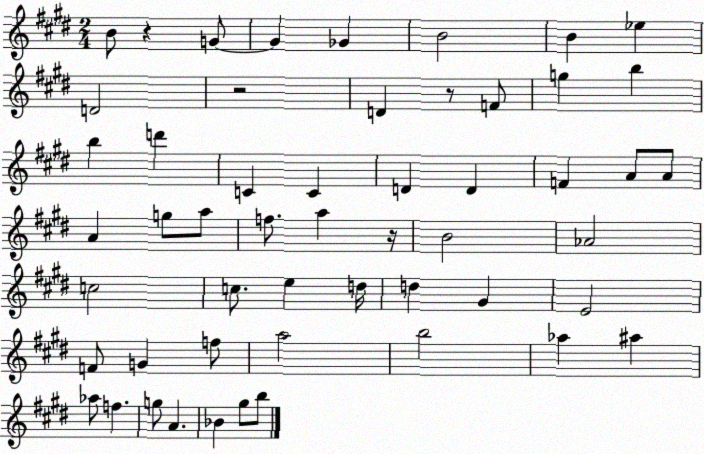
X:1
T:
M:2/4
L:1/8
K:E
B z2 =G- | =G2 _G2 | B4 | B2 _e2 |
=D4 | z4 | =D2 z =F | =g2 b2 |
b2 =d'2 | =C2 =C2 | =D2 =D2 | =F2 A A |
A2 =g a | =f3/2 a2 z/2 | B4 | _A4 |
=c4 | =c3/2 e2 =d/2 | =d2 G2 | E4 |
=F =G2 =f | a4 | b4 | _a2 ^a2 |
_a =f3 | =g A3 | _B2 g =b |]